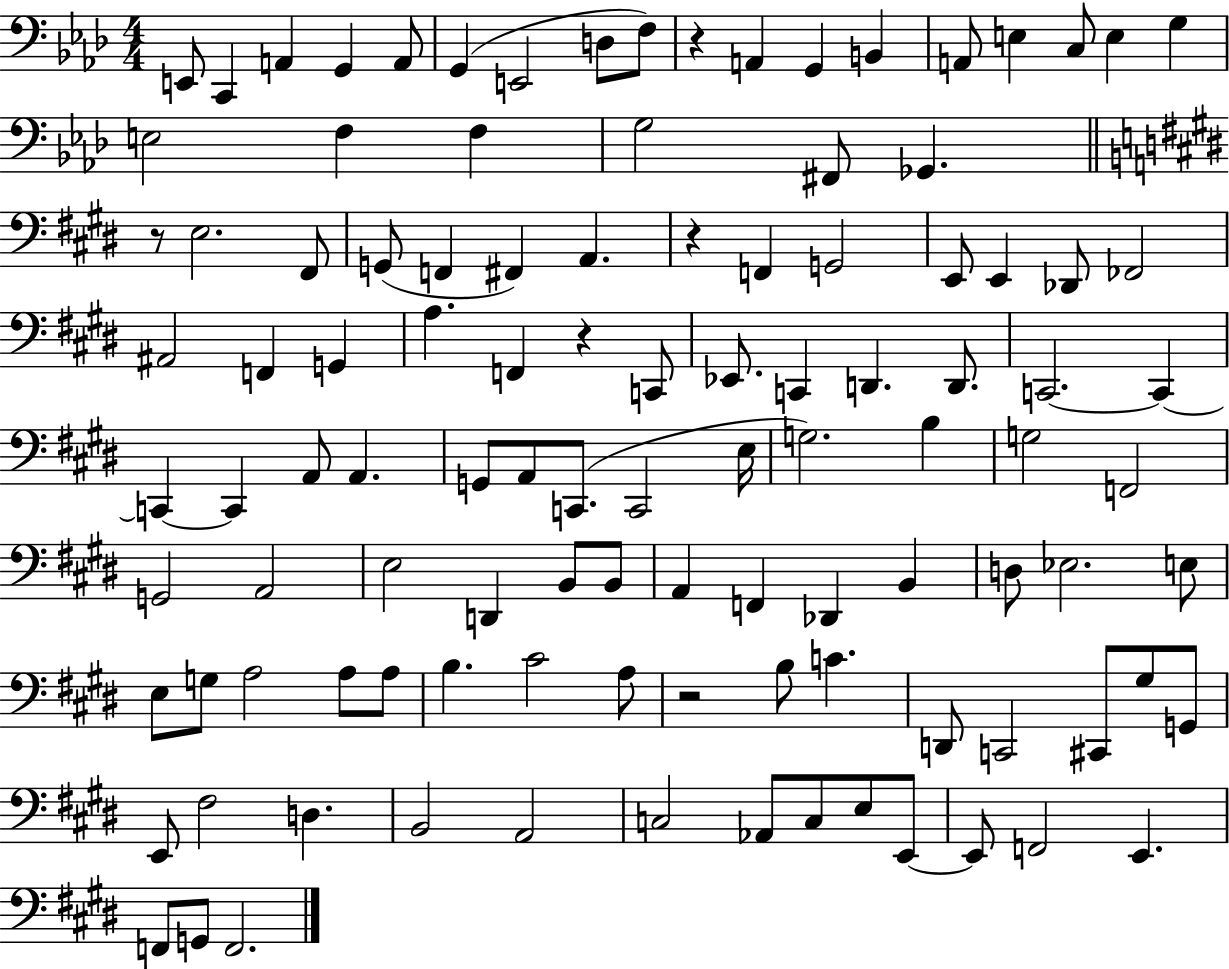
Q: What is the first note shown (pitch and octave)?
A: E2